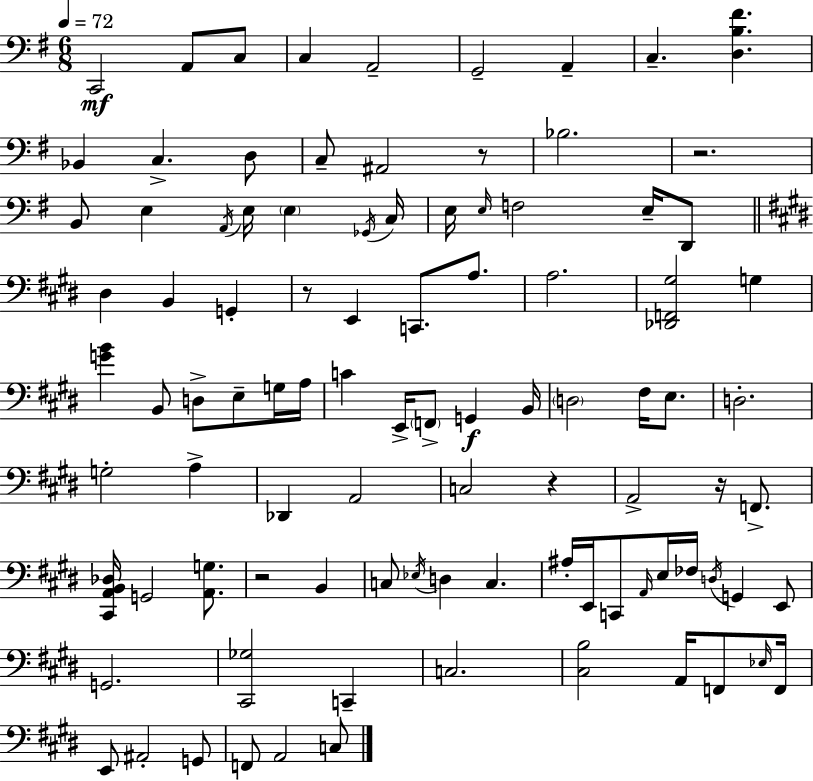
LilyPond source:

{
  \clef bass
  \numericTimeSignature
  \time 6/8
  \key g \major
  \tempo 4 = 72
  c,2\mf a,8 c8 | c4 a,2-- | g,2-- a,4-- | c4.-- <d b fis'>4. | \break bes,4 c4.-> d8 | c8-- ais,2 r8 | bes2. | r2. | \break b,8 e4 \acciaccatura { a,16 } e16 \parenthesize e4 \acciaccatura { ges,16 } c16 | e16 \grace { e16 } f2 e16-- d,8 | \bar "||" \break \key e \major dis4 b,4 g,4-. | r8 e,4 c,8. a8. | a2. | <des, f, gis>2 g4 | \break <g' b'>4 b,8 d8-> e8-- g16 a16 | c'4 e,16-> \parenthesize f,8-> g,4\f b,16 | \parenthesize d2 fis16 e8. | d2.-. | \break g2-. a4-> | des,4 a,2 | c2 r4 | a,2-> r16 f,8.-> | \break <cis, a, b, des>16 g,2 <a, g>8. | r2 b,4 | c8 \acciaccatura { ees16 } d4 c4. | ais16-. e,16 c,8 \grace { a,16 } e16 fes16 \acciaccatura { d16 } g,4 e,8 | \break g,2. | <cis, ges>2 c,4-- | c2. | <cis b>2 a,16 f,8 \grace { ees16 } f,16 | \break e,8 ais,2-. g,8 | f,8 a,2 c8 | \bar "|."
}